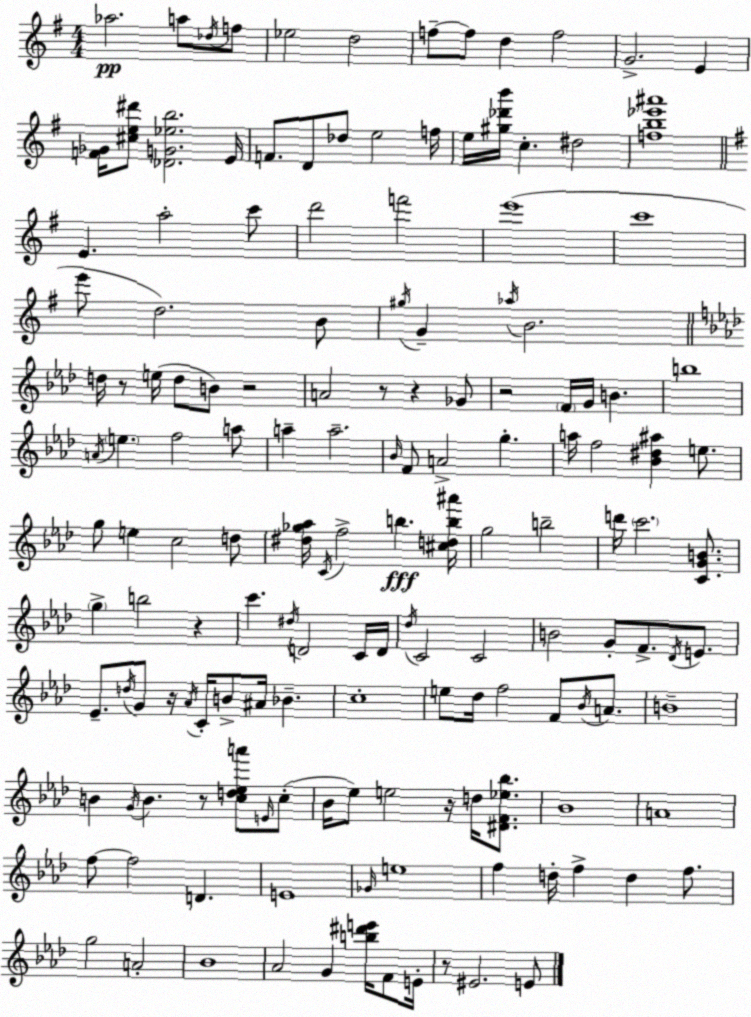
X:1
T:
M:4/4
L:1/8
K:G
!pp!_a6 =a {/_d/2} =f | _e4 d4 | !tenuto!=f- =f d2 =f4 | !accent!G6 E2 |
[=F_G]/2 [^ce^d'] [_D=G_eb]6 =E/2 | =F3/2 D _d e4 =f/2 | e/2 [^g_d'b']/2 .c3 ^d4 | [=fb_e'^a']8 ||
K:Em
E3 .a4 c' | d'4 =f'4 | (e'8 | c'8 |
e' d6) B | {/^g/2} !tenuto!=G2 {/_a/2} B6 ||
K:Ab
=d/2 z (=e/2 =d =B) z4 | =A4 z z2 _G | z4 F/2 G/2 =B3 | =b8 |
{/=A/2} =e3 f4 =a | !tenuto!=a2 !tenuto!=a6 | {B/2} F !accent!=A4 .g3 | =a/2 f4 [B^d^a]2 =e3/2 |
g =e2 c4 =d | [^d_ga]/2 {/C/2} !accent!f4 !fff!=b3 [^c=d=b^a']/2 | g4 !tenuto!=b4 | =d'/2 c'6 [CG=B]3/2 |
!accent!g2 =b4 z2 | c'3 {/^d/2} =D4 C/2 =D/2 | {/d/2} C4 C4 | =B4 .G !accent!F3/2 {/D/2} =E3/2 |
!tenuto!E3/2 {/=d/2} G z/2 {/A/2} .C/2 !accent!=B ^A/2 !tenuto!_B3 | .c8 | =e d/2 f4 F {/B/2} =A3/2 | !tenuto!=B8 |
=B2 {/G/2} =B3 z [c=de=a'] {=E/2} (.c | B/2 e) =e4 z/2 =d/2 [^DF_eb]3/2 | B8 | =A8 |
f- f4 =D3 | =E8 | {_G/2} =e8 | f2 .=d/2 !accent!f2 =d2 f3/2 |
g4 .=A4 | B8 | A4 G2 [=b^d'=e']/2 F .=E/2 | z ^E6 =E |]